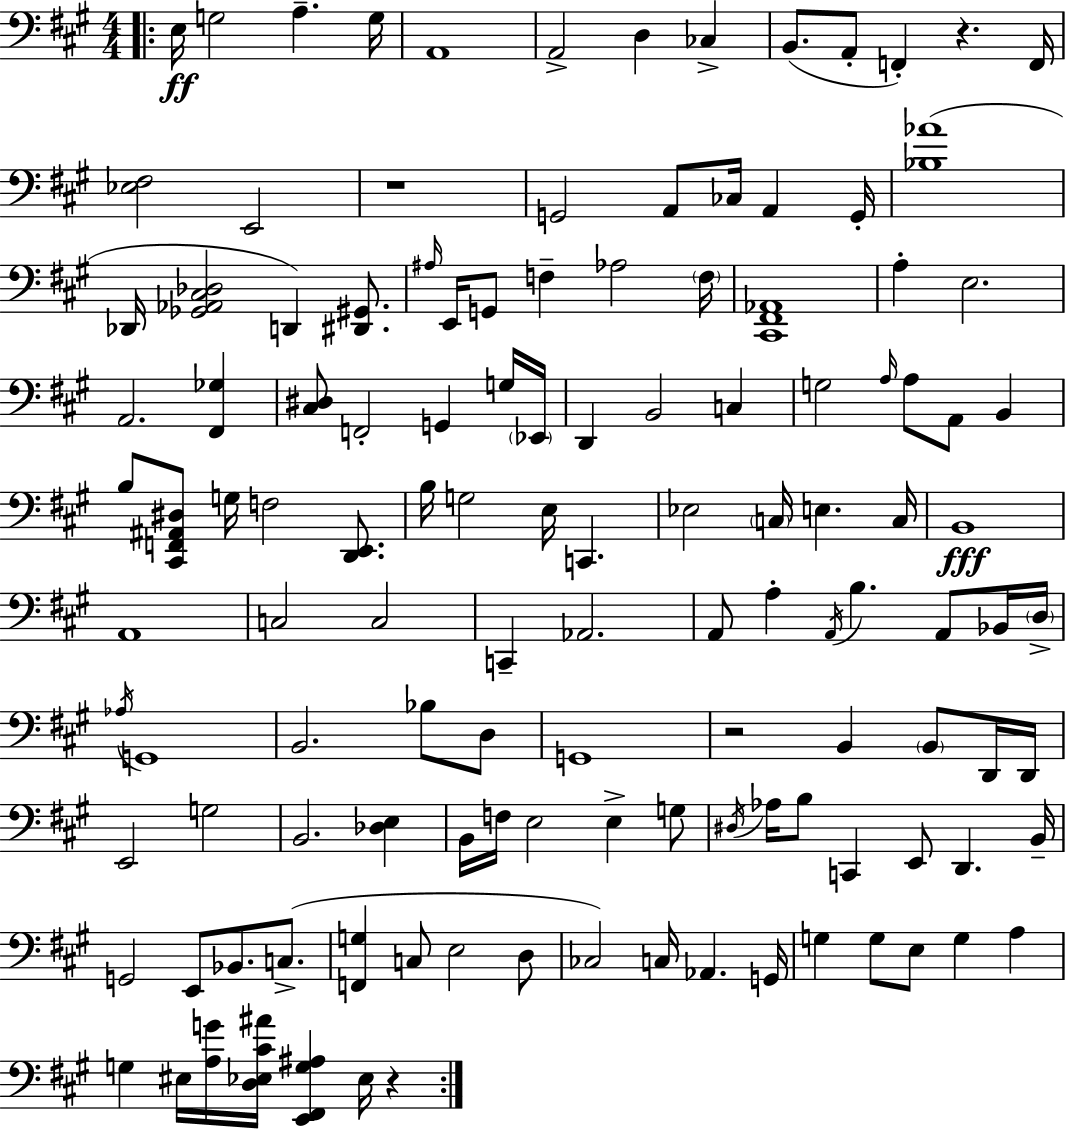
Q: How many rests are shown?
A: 4